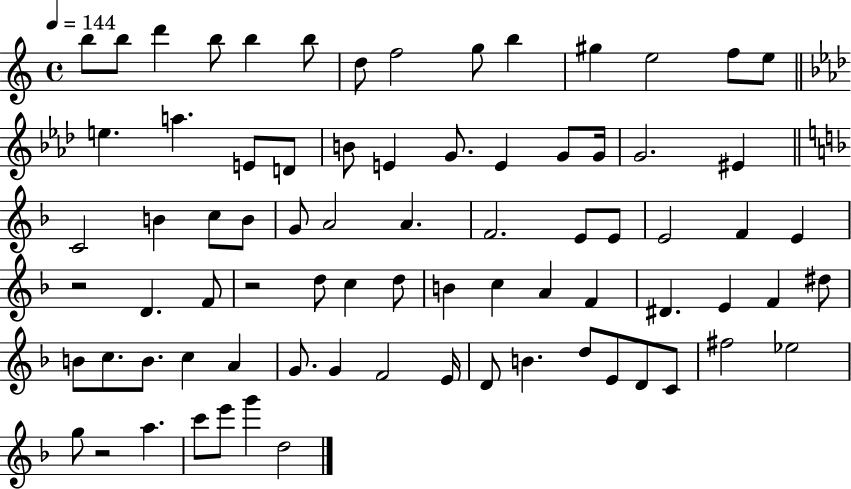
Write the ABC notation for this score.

X:1
T:
M:C
L:1/8
Q:1/4=144
K:C
b b d'2 b b2 b | d f4 g b2 | ^g2 e4 f e ||
K:Fm
=e3 =a3 =E =D | =B =E2 G3/2 =E2 G G/2 | G6 ^E2 ||
K:Dm
C4 =B2 c =B | G A4 A3 | F6 E E | E4 F2 E2 |
z4 D3 F | z4 d c2 d | =B2 c2 A2 F2 | ^D3 E2 F2 ^d |
=B c3/2 =B3/2 c2 A2 | G3/2 G2 F4 E/2 | D =B3 d E D C | ^f4 _e4 |
g z4 a3 | c' e' g'2 d4 |]